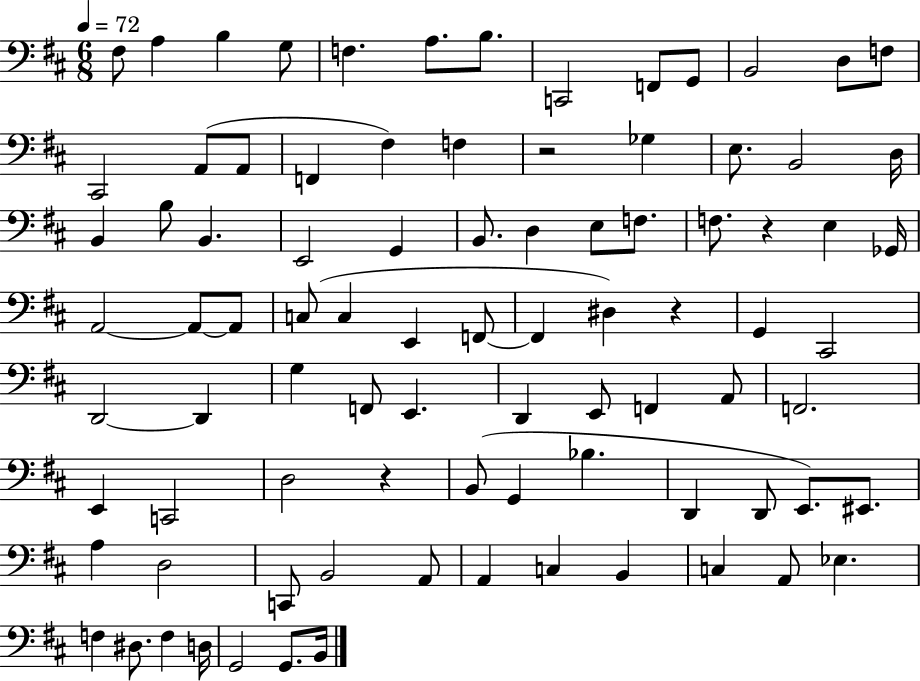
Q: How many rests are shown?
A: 4